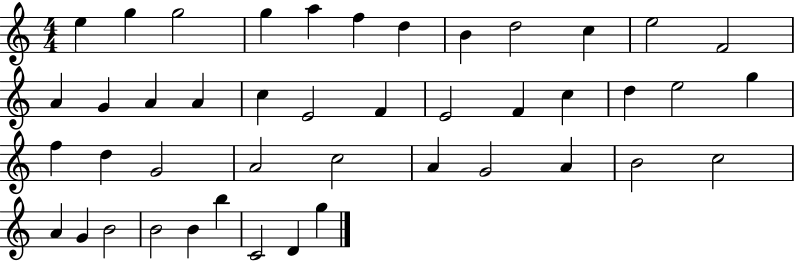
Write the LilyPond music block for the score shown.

{
  \clef treble
  \numericTimeSignature
  \time 4/4
  \key c \major
  e''4 g''4 g''2 | g''4 a''4 f''4 d''4 | b'4 d''2 c''4 | e''2 f'2 | \break a'4 g'4 a'4 a'4 | c''4 e'2 f'4 | e'2 f'4 c''4 | d''4 e''2 g''4 | \break f''4 d''4 g'2 | a'2 c''2 | a'4 g'2 a'4 | b'2 c''2 | \break a'4 g'4 b'2 | b'2 b'4 b''4 | c'2 d'4 g''4 | \bar "|."
}